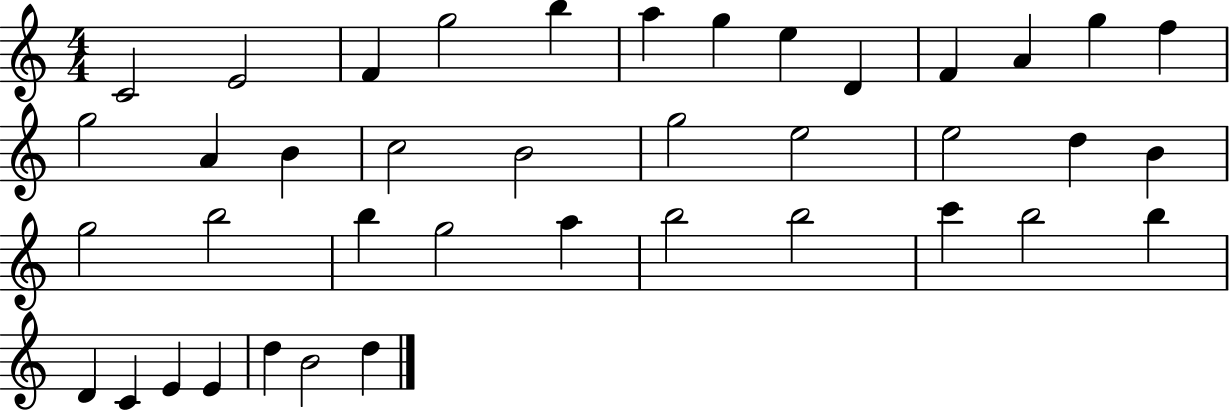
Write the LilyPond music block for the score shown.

{
  \clef treble
  \numericTimeSignature
  \time 4/4
  \key c \major
  c'2 e'2 | f'4 g''2 b''4 | a''4 g''4 e''4 d'4 | f'4 a'4 g''4 f''4 | \break g''2 a'4 b'4 | c''2 b'2 | g''2 e''2 | e''2 d''4 b'4 | \break g''2 b''2 | b''4 g''2 a''4 | b''2 b''2 | c'''4 b''2 b''4 | \break d'4 c'4 e'4 e'4 | d''4 b'2 d''4 | \bar "|."
}